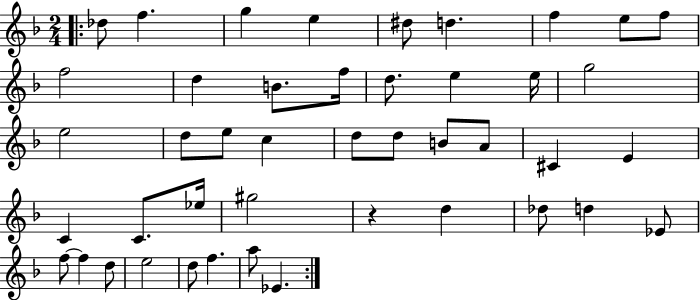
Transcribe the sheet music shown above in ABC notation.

X:1
T:
M:2/4
L:1/8
K:F
|: _d f3 | g2 e2 | ^d =d3 | f2 e f |
f4 | d2 =B3/2 f/2 | d3/2 e2 e/2 | g4 |
e4 | d e c2 | d d =B A | ^C2 E2 |
C2 C3/2 _e/2 | ^g4 | z2 d2 | _d =d2 _E |
f- f2 d | e4 | d f3 | a _E3 :|